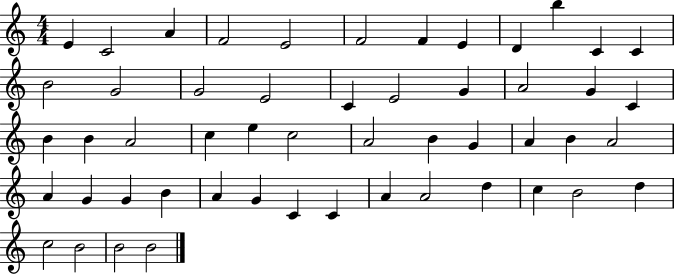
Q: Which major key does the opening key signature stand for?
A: C major